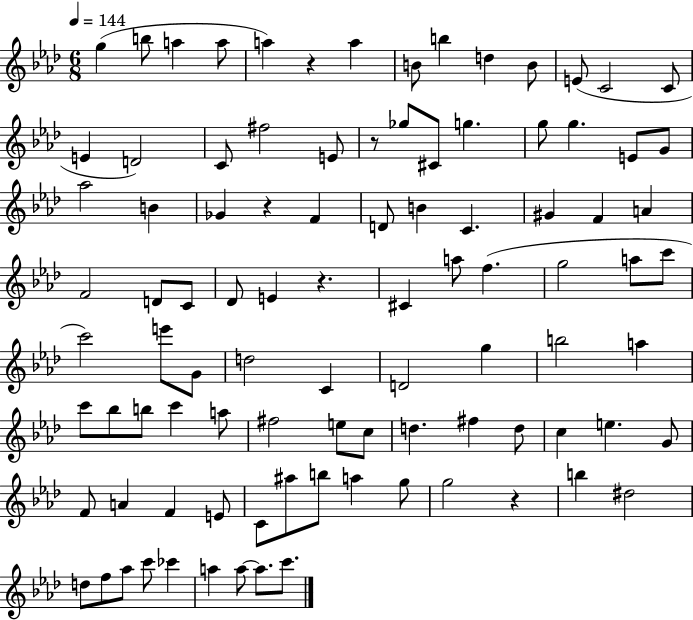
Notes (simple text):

G5/q B5/e A5/q A5/e A5/q R/q A5/q B4/e B5/q D5/q B4/e E4/e C4/h C4/e E4/q D4/h C4/e F#5/h E4/e R/e Gb5/e C#4/e G5/q. G5/e G5/q. E4/e G4/e Ab5/h B4/q Gb4/q R/q F4/q D4/e B4/q C4/q. G#4/q F4/q A4/q F4/h D4/e C4/e Db4/e E4/q R/q. C#4/q A5/e F5/q. G5/h A5/e C6/e C6/h E6/e G4/e D5/h C4/q D4/h G5/q B5/h A5/q C6/e Bb5/e B5/e C6/q A5/e F#5/h E5/e C5/e D5/q. F#5/q D5/e C5/q E5/q. G4/e F4/e A4/q F4/q E4/e C4/e A#5/e B5/e A5/q G5/e G5/h R/q B5/q D#5/h D5/e F5/e Ab5/e C6/e Cb6/q A5/q A5/e A5/e. C6/e.